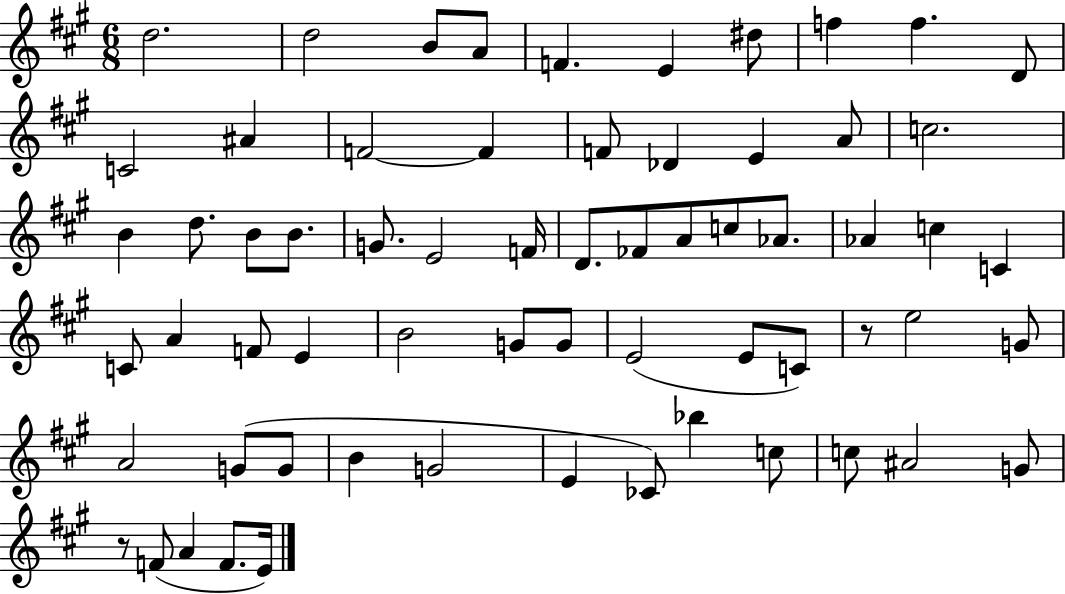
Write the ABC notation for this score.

X:1
T:
M:6/8
L:1/8
K:A
d6 | d4 B A | =F3 E2 ^d | =f2 =f3 D |
=C4 ^A2 | =F4- =F2 | =F _D2 E2 A | =c6 |
B2 d3/2 B B3/2 | =G3/2 E4 =F/2 | D3/2 _F A =c _A3/2 | _A2 =c2 =C2 |
=C A2 =F E2 | B4 =G =G | (E4 E =C) | z e4 =G |
A4 (=G =G | B2 =G4 | E2 _C) _b2 =c | =c ^A4 =G |
z (=F A2 =F3/2 E/2) |]